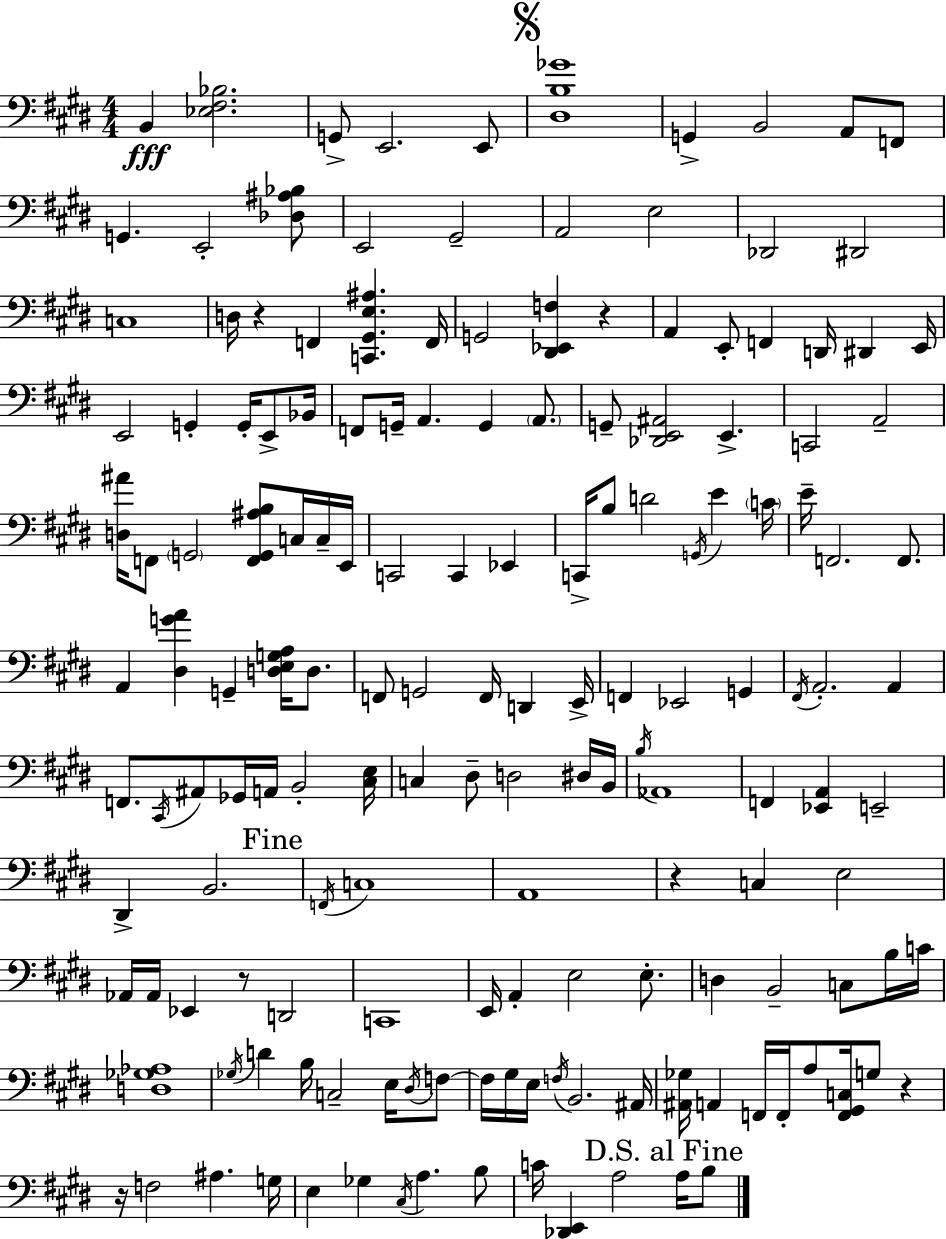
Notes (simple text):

B2/q [Eb3,F#3,Bb3]/h. G2/e E2/h. E2/e [D#3,B3,Gb4]/w G2/q B2/h A2/e F2/e G2/q. E2/h [Db3,A#3,Bb3]/e E2/h G#2/h A2/h E3/h Db2/h D#2/h C3/w D3/s R/q F2/q [C2,G#2,E3,A#3]/q. F2/s G2/h [D#2,Eb2,F3]/q R/q A2/q E2/e F2/q D2/s D#2/q E2/s E2/h G2/q G2/s E2/e Bb2/s F2/e G2/s A2/q. G2/q A2/e. G2/e [Db2,E2,A#2]/h E2/q. C2/h A2/h [D3,A#4]/s F2/e G2/h [F2,G2,A#3,B3]/e C3/s C3/s E2/s C2/h C2/q Eb2/q C2/s B3/e D4/h {G2/s} E4/q C4/s E4/s F2/h. F2/e. A2/q [D#3,G4,A4]/q G2/q [D3,E3,G3,A3]/s D3/e. F2/e G2/h F2/s D2/q E2/s F2/q Eb2/h G2/q {F#2/s} A2/h. A2/q F2/e. {C#2/s} A#2/e Gb2/s A2/s B2/h [C#3,E3]/s C3/q D#3/e D3/h D#3/s B2/s {B3/s} Ab2/w F2/q [Eb2,A2]/q E2/h D#2/q B2/h. {F2/s} C3/w A2/w R/q C3/q E3/h Ab2/s Ab2/s Eb2/q R/e D2/h C2/w E2/s A2/q E3/h E3/e. D3/q B2/h C3/e B3/s C4/s [D3,Gb3,Ab3]/w {Gb3/s} D4/q B3/s C3/h E3/s {D#3/s} F3/e F3/s G#3/s E3/s {F3/s} B2/h. A#2/s [A#2,Gb3]/s A2/q F2/s F2/s A3/e [F2,G#2,C3]/s G3/e R/q R/s F3/h A#3/q. G3/s E3/q Gb3/q {C#3/s} A3/q. B3/e C4/s [Db2,E2]/q A3/h A3/s B3/e